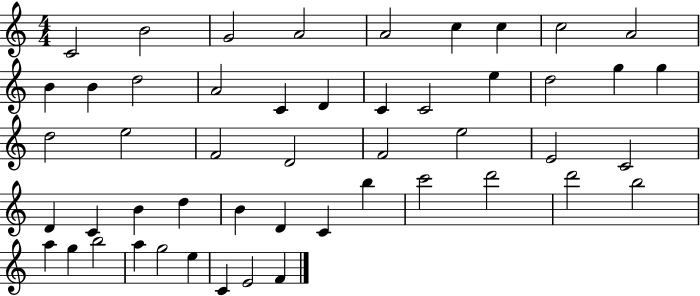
C4/h B4/h G4/h A4/h A4/h C5/q C5/q C5/h A4/h B4/q B4/q D5/h A4/h C4/q D4/q C4/q C4/h E5/q D5/h G5/q G5/q D5/h E5/h F4/h D4/h F4/h E5/h E4/h C4/h D4/q C4/q B4/q D5/q B4/q D4/q C4/q B5/q C6/h D6/h D6/h B5/h A5/q G5/q B5/h A5/q G5/h E5/q C4/q E4/h F4/q